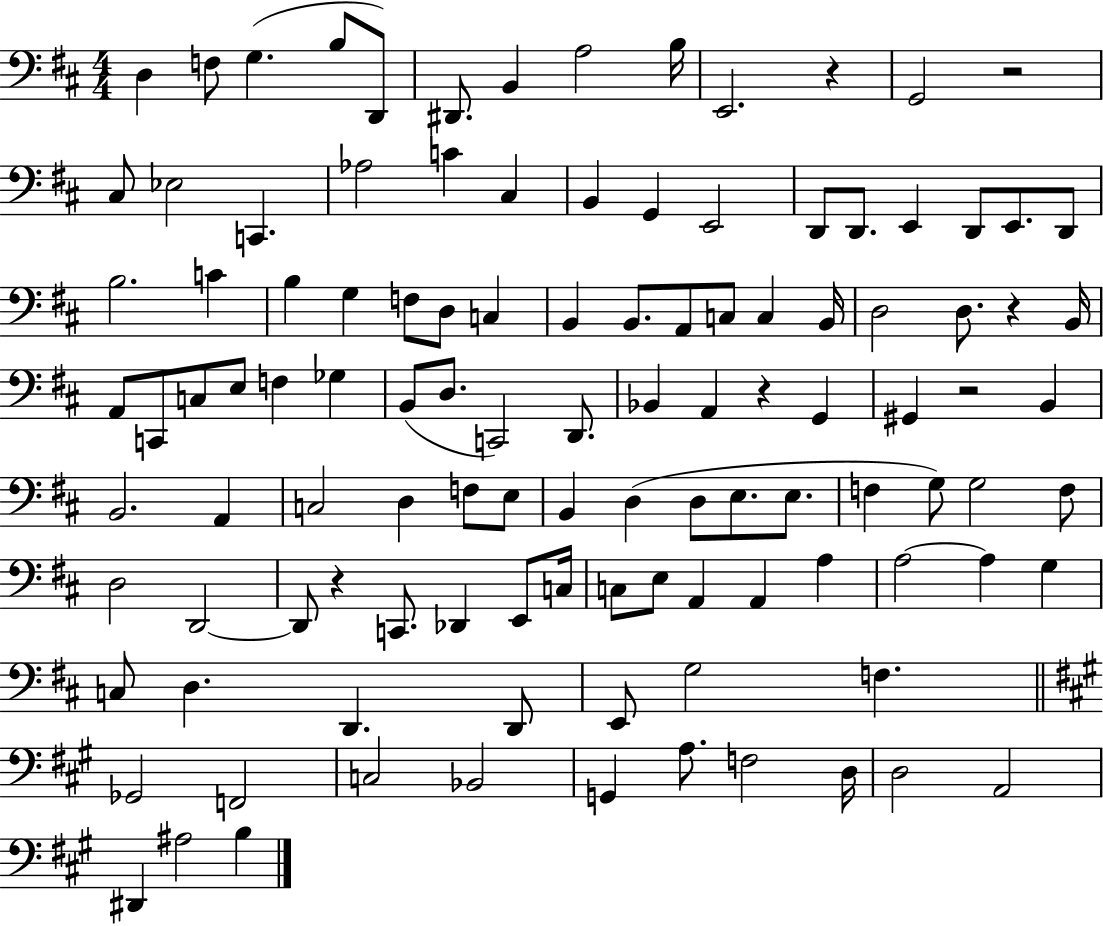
D3/q F3/e G3/q. B3/e D2/e D#2/e. B2/q A3/h B3/s E2/h. R/q G2/h R/h C#3/e Eb3/h C2/q. Ab3/h C4/q C#3/q B2/q G2/q E2/h D2/e D2/e. E2/q D2/e E2/e. D2/e B3/h. C4/q B3/q G3/q F3/e D3/e C3/q B2/q B2/e. A2/e C3/e C3/q B2/s D3/h D3/e. R/q B2/s A2/e C2/e C3/e E3/e F3/q Gb3/q B2/e D3/e. C2/h D2/e. Bb2/q A2/q R/q G2/q G#2/q R/h B2/q B2/h. A2/q C3/h D3/q F3/e E3/e B2/q D3/q D3/e E3/e. E3/e. F3/q G3/e G3/h F3/e D3/h D2/h D2/e R/q C2/e. Db2/q E2/e C3/s C3/e E3/e A2/q A2/q A3/q A3/h A3/q G3/q C3/e D3/q. D2/q. D2/e E2/e G3/h F3/q. Gb2/h F2/h C3/h Bb2/h G2/q A3/e. F3/h D3/s D3/h A2/h D#2/q A#3/h B3/q